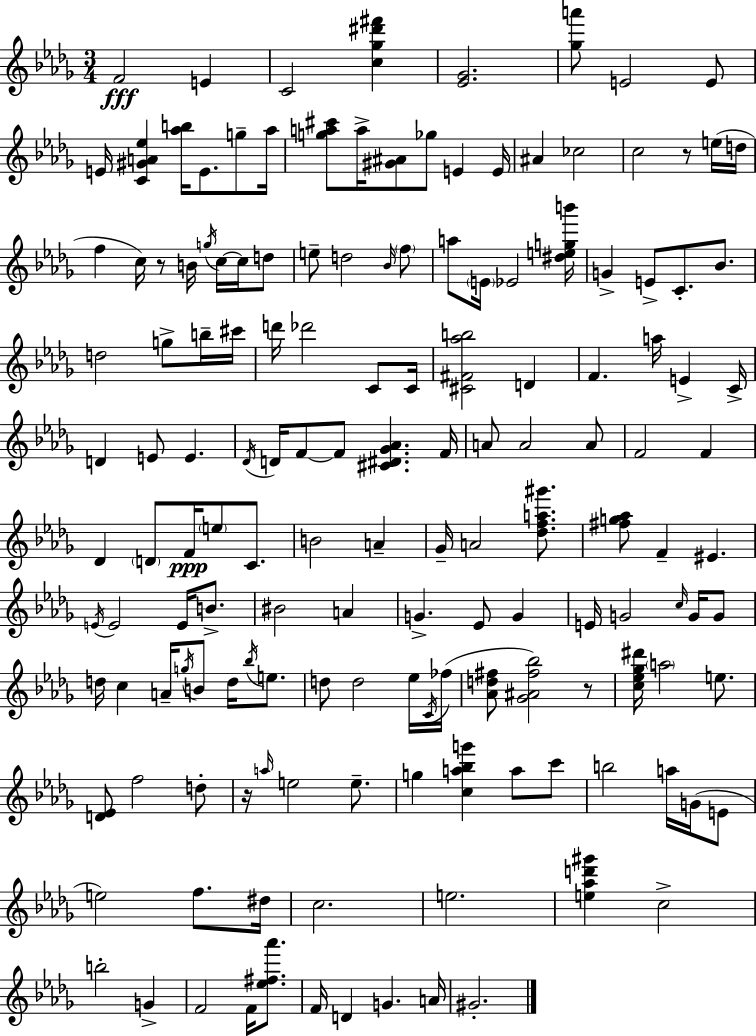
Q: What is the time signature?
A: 3/4